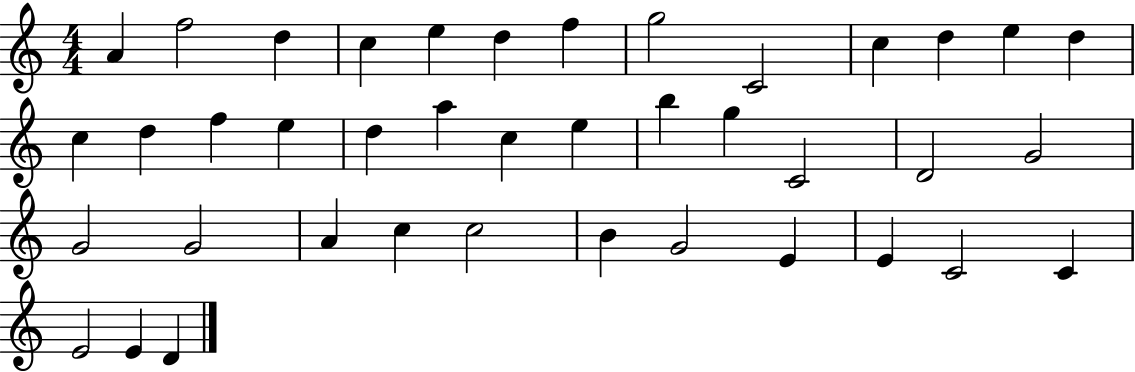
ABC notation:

X:1
T:
M:4/4
L:1/8
K:C
A2 f4 d2 | c2 e2 d2 f2 | g4 C4 | c2 d2 e2 d2 |
c2 d2 f2 e2 | d2 a2 c2 e2 | b2 g2 C4 | D4 G4 |
G4 G4 | A2 c2 c4 | B2 G4 E2 | E2 C4 C2 |
E4 E2 D2 |]